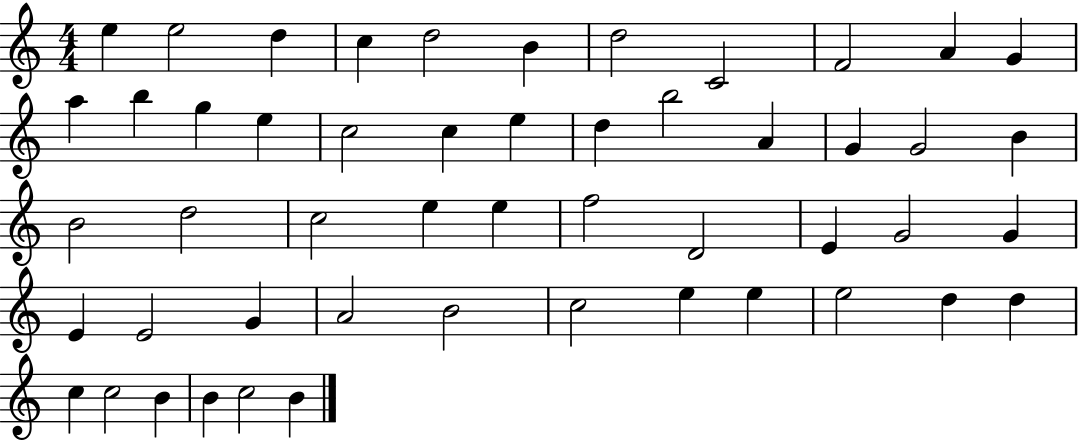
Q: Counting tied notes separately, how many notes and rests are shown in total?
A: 51